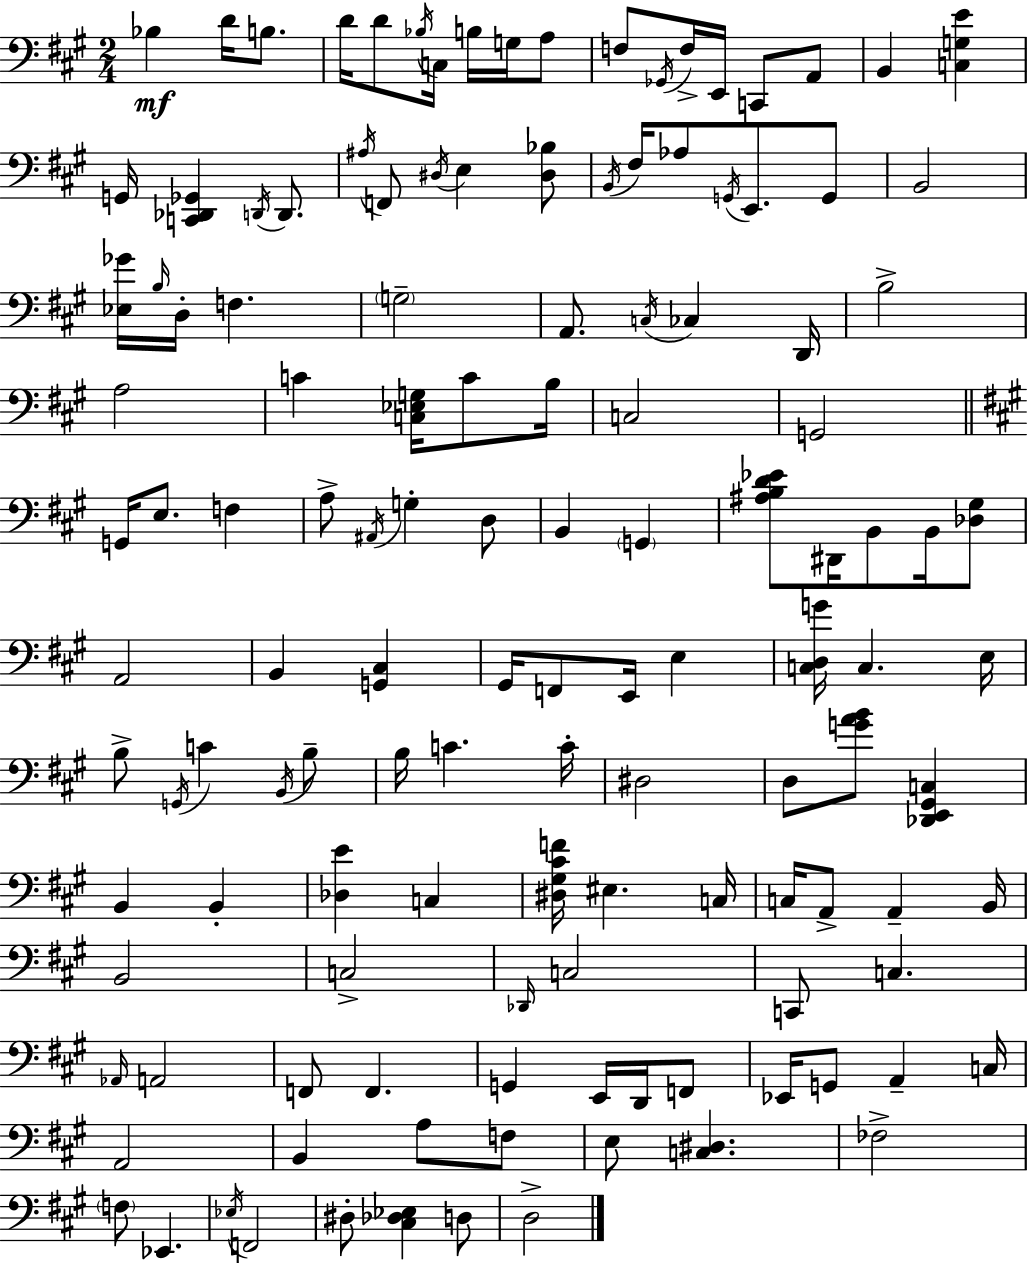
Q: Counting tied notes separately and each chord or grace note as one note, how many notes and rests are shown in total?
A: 131